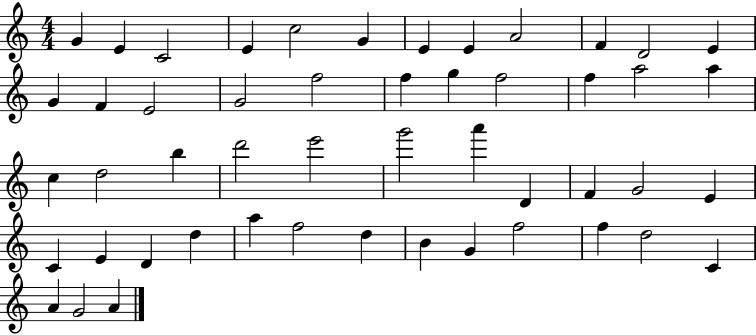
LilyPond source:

{
  \clef treble
  \numericTimeSignature
  \time 4/4
  \key c \major
  g'4 e'4 c'2 | e'4 c''2 g'4 | e'4 e'4 a'2 | f'4 d'2 e'4 | \break g'4 f'4 e'2 | g'2 f''2 | f''4 g''4 f''2 | f''4 a''2 a''4 | \break c''4 d''2 b''4 | d'''2 e'''2 | g'''2 a'''4 d'4 | f'4 g'2 e'4 | \break c'4 e'4 d'4 d''4 | a''4 f''2 d''4 | b'4 g'4 f''2 | f''4 d''2 c'4 | \break a'4 g'2 a'4 | \bar "|."
}